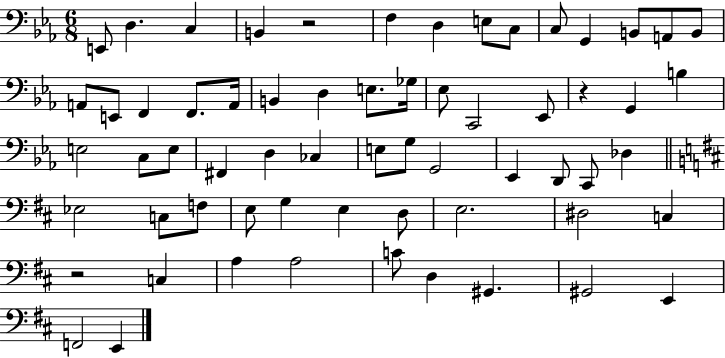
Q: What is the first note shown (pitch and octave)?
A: E2